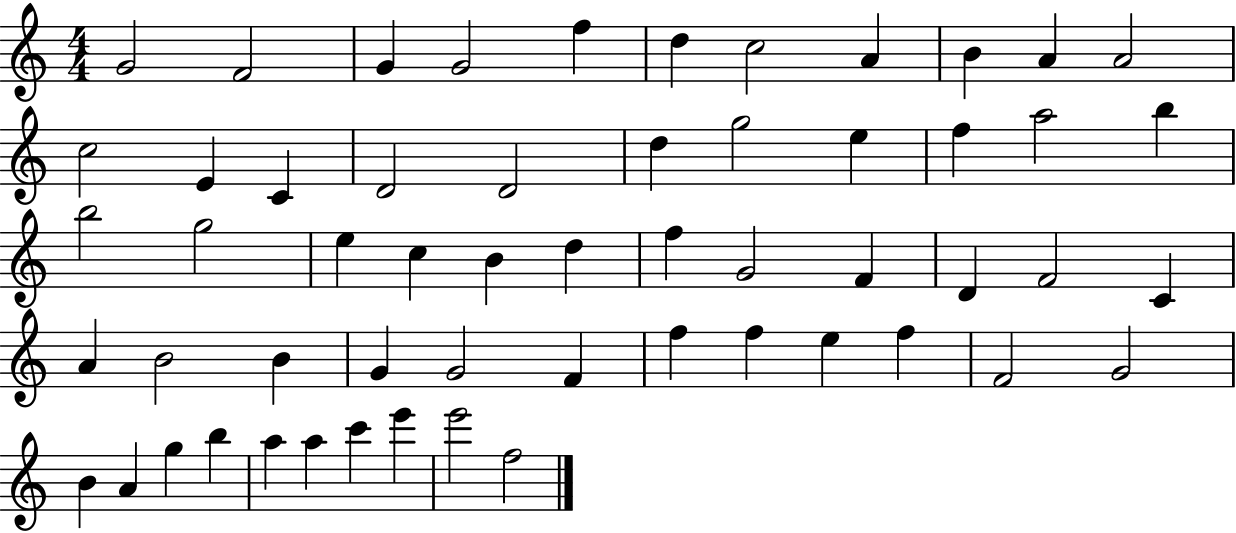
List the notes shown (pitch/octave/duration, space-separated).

G4/h F4/h G4/q G4/h F5/q D5/q C5/h A4/q B4/q A4/q A4/h C5/h E4/q C4/q D4/h D4/h D5/q G5/h E5/q F5/q A5/h B5/q B5/h G5/h E5/q C5/q B4/q D5/q F5/q G4/h F4/q D4/q F4/h C4/q A4/q B4/h B4/q G4/q G4/h F4/q F5/q F5/q E5/q F5/q F4/h G4/h B4/q A4/q G5/q B5/q A5/q A5/q C6/q E6/q E6/h F5/h